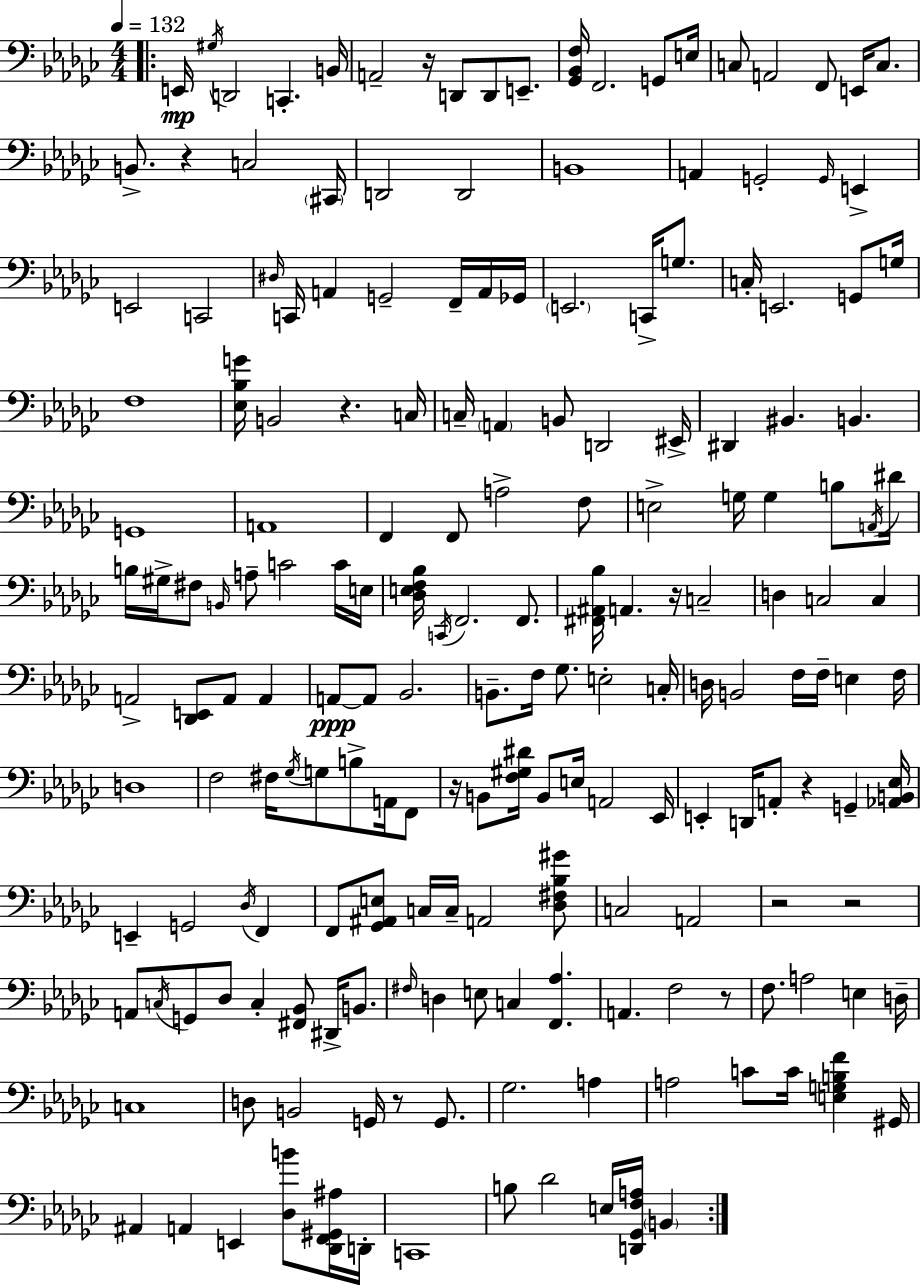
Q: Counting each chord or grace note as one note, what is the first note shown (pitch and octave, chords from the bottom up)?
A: E2